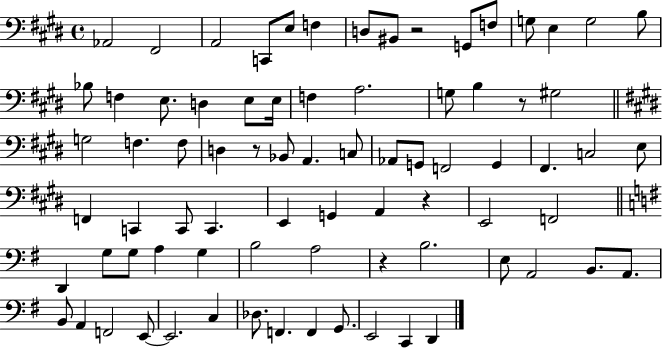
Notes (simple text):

Ab2/h F#2/h A2/h C2/e E3/e F3/q D3/e B#2/e R/h G2/e F3/e G3/e E3/q G3/h B3/e Bb3/e F3/q E3/e. D3/q E3/e E3/s F3/q A3/h. G3/e B3/q R/e G#3/h G3/h F3/q. F3/e D3/q R/e Bb2/e A2/q. C3/e Ab2/e G2/e F2/h G2/q F#2/q. C3/h E3/e F2/q C2/q C2/e C2/q. E2/q G2/q A2/q R/q E2/h F2/h D2/q G3/e G3/e A3/q G3/q B3/h A3/h R/q B3/h. E3/e A2/h B2/e. A2/e. B2/e A2/q F2/h E2/e E2/h. C3/q Db3/e. F2/q. F2/q G2/e. E2/h C2/q D2/q